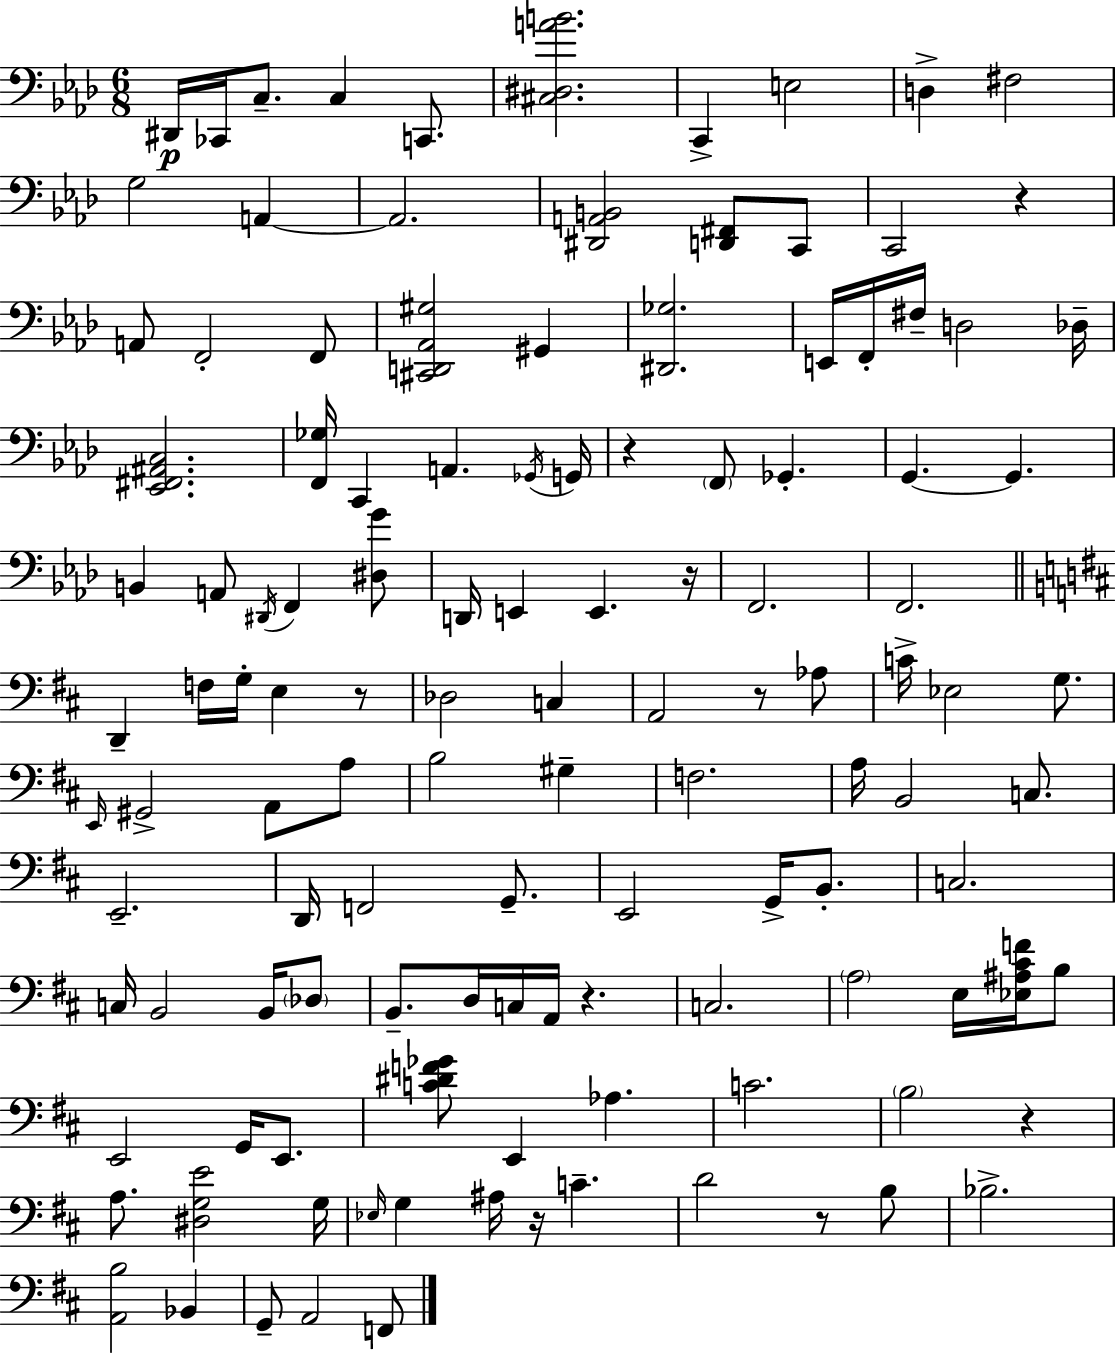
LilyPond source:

{
  \clef bass
  \numericTimeSignature
  \time 6/8
  \key f \minor
  dis,16\p ces,16 c8.-- c4 c,8. | <cis dis a' b'>2. | c,4-> e2 | d4-> fis2 | \break g2 a,4~ | a,2. | <dis, a, b,>2 <d, fis,>8 c,8 | c,2 r4 | \break a,8 f,2-. f,8 | <cis, d, aes, gis>2 gis,4 | <dis, ges>2. | e,16 f,16-. fis16-- d2 des16-- | \break <ees, fis, ais, c>2. | <f, ges>16 c,4 a,4. \acciaccatura { ges,16 } g,16 | r4 \parenthesize f,8 ges,4.-. | g,4.~ g,4. | \break b,4 a,8 \acciaccatura { dis,16 } f,4 <dis g'>8 | d,16 e,4 e,4. r16 | f,2. | f,2. | \break \bar "||" \break \key b \minor d,4-- f16 g16-. e4 r8 | des2 c4 | a,2 r8 aes8 | c'16-> ees2 g8. | \break \grace { e,16 } gis,2-> a,8 a8 | b2 gis4-- | f2. | a16 b,2 c8. | \break e,2.-- | d,16 f,2 g,8.-- | e,2 g,16-> b,8.-. | c2. | \break c16 b,2 b,16 \parenthesize des8 | b,8.-- d16 c16 a,16 r4. | c2. | \parenthesize a2 e16 <ees ais cis' f'>16 b8 | \break e,2 g,16 e,8. | <c' dis' f' ges'>8 e,4 aes4. | c'2. | \parenthesize b2 r4 | \break a8. <dis g e'>2 g16 | \grace { ees16 } g4 ais16 r16 c'4.-- | d'2 r8 b8 | bes2.-> | \break <a, b>2 bes,4 | g,8-- a,2 f,8 | \bar "|."
}